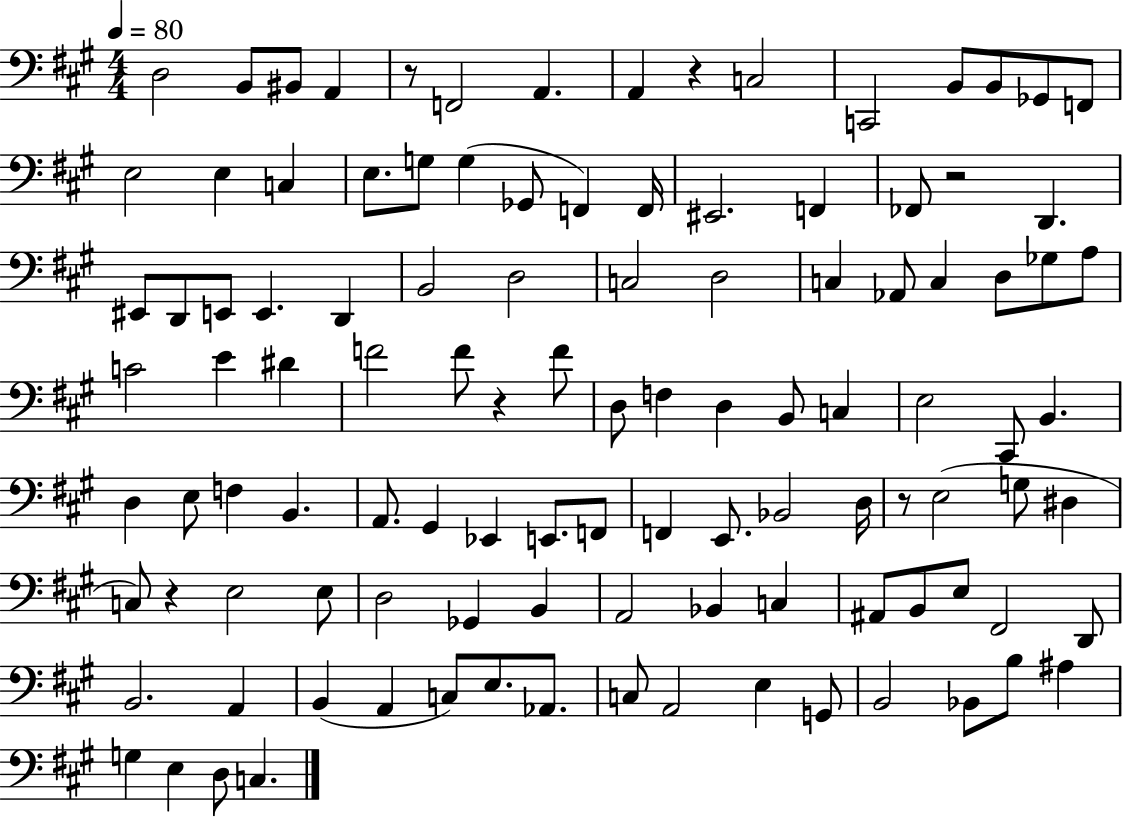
{
  \clef bass
  \numericTimeSignature
  \time 4/4
  \key a \major
  \tempo 4 = 80
  d2 b,8 bis,8 a,4 | r8 f,2 a,4. | a,4 r4 c2 | c,2 b,8 b,8 ges,8 f,8 | \break e2 e4 c4 | e8. g8 g4( ges,8 f,4) f,16 | eis,2. f,4 | fes,8 r2 d,4. | \break eis,8 d,8 e,8 e,4. d,4 | b,2 d2 | c2 d2 | c4 aes,8 c4 d8 ges8 a8 | \break c'2 e'4 dis'4 | f'2 f'8 r4 f'8 | d8 f4 d4 b,8 c4 | e2 cis,8 b,4. | \break d4 e8 f4 b,4. | a,8. gis,4 ees,4 e,8. f,8 | f,4 e,8. bes,2 d16 | r8 e2( g8 dis4 | \break c8) r4 e2 e8 | d2 ges,4 b,4 | a,2 bes,4 c4 | ais,8 b,8 e8 fis,2 d,8 | \break b,2. a,4 | b,4( a,4 c8) e8. aes,8. | c8 a,2 e4 g,8 | b,2 bes,8 b8 ais4 | \break g4 e4 d8 c4. | \bar "|."
}